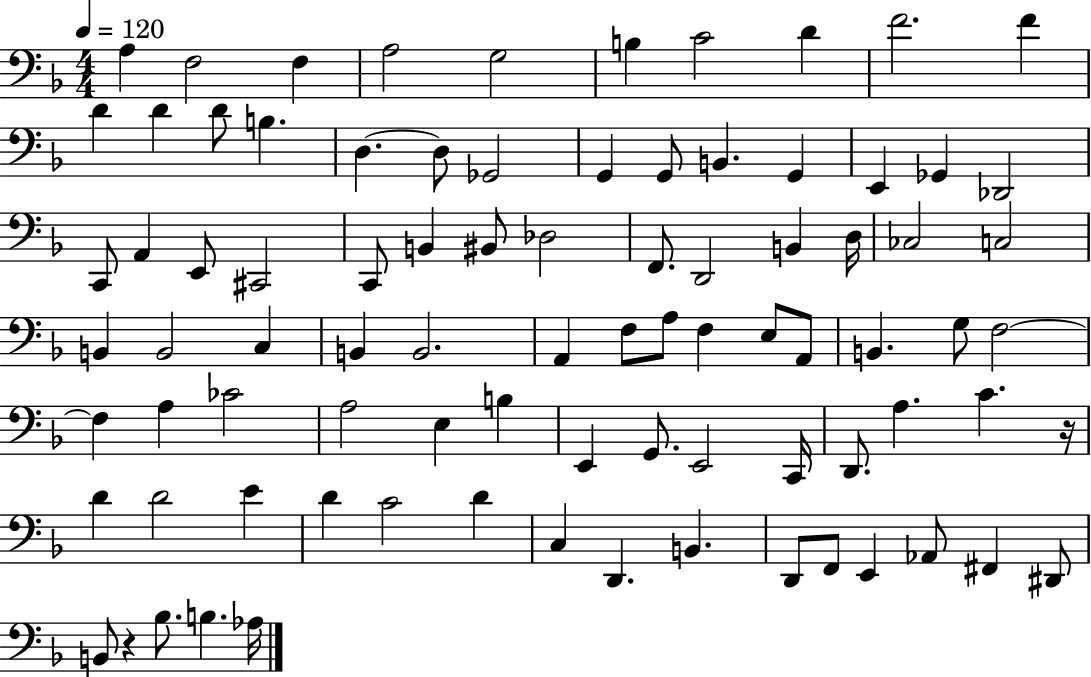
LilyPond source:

{
  \clef bass
  \numericTimeSignature
  \time 4/4
  \key f \major
  \tempo 4 = 120
  a4 f2 f4 | a2 g2 | b4 c'2 d'4 | f'2. f'4 | \break d'4 d'4 d'8 b4. | d4.~ d8 ges,2 | g,4 g,8 b,4. g,4 | e,4 ges,4 des,2 | \break c,8 a,4 e,8 cis,2 | c,8 b,4 bis,8 des2 | f,8. d,2 b,4 d16 | ces2 c2 | \break b,4 b,2 c4 | b,4 b,2. | a,4 f8 a8 f4 e8 a,8 | b,4. g8 f2~ | \break f4 a4 ces'2 | a2 e4 b4 | e,4 g,8. e,2 c,16 | d,8. a4. c'4. r16 | \break d'4 d'2 e'4 | d'4 c'2 d'4 | c4 d,4. b,4. | d,8 f,8 e,4 aes,8 fis,4 dis,8 | \break b,8 r4 bes8. b4. aes16 | \bar "|."
}